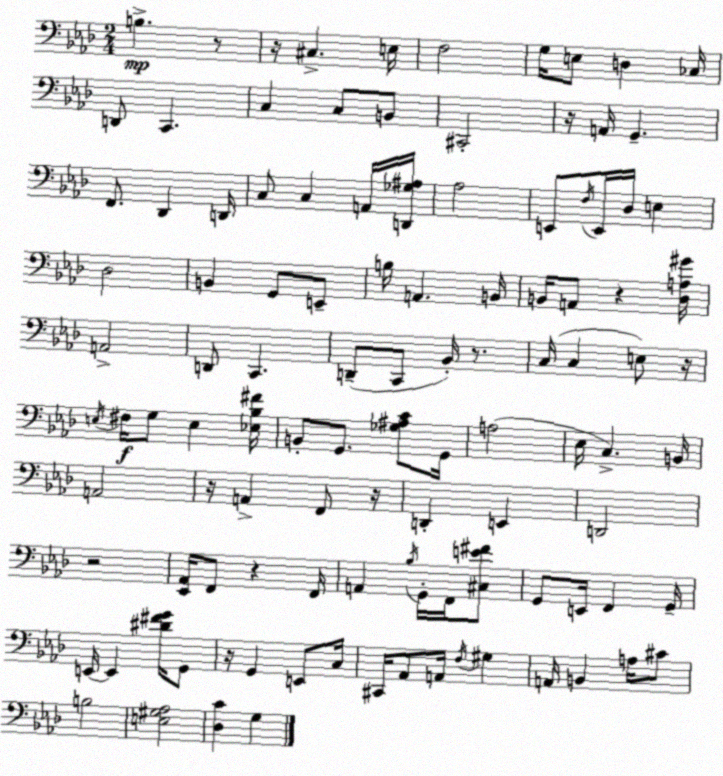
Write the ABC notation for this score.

X:1
T:
M:2/4
L:1/8
K:Fm clef=bass
!mp!!accent!=B,3 z | z/2 !accent!^C,3 =E,/2 | F,4 | G,/2 =E, =D,2 _C,/2 |
=D,, C,,3 | C,2 C, =B,, | .^C,,4 | z/2 =A,,/2 !tenuto!G,,3 |
F,,3/2 D,,2 =D,,/2 | C, C,2 =A,,/2 [=D,,_G,^A,]/2 | A,4 | =E,, {/F,/2} =E,,/2 D,/2 =E,2 |
D,4 | =B,,2 G,, !tenuto!=E,, | =B,/2 =A,,3 =B,,/2 | =B,,/2 =A,, z2 [D,=A,^G]/2 |
!accent!=A,,4 | =D,, C,,3 | (!tenuto!=D,, C,, .B,,/2) z3/2 | (C,/2 C,2 =E,) z/2 |
{/=E,/2} !f!^F,/2 G, =E,2 [_E,B,^F]/2 | .=B,, G,,3/2 [_G,^A,C] =G,,/2 | (=A,4 | E,/2 !accent!C,3) =B,,/2 |
=A,,4 | z/2 !accent!=A,,2 F,, z/2 | .=D,,2 =E,,2 | =D,,4 |
z4 | [E,,A,,]/2 F,, z2 F,,/2 | =A,,2 {/B,/2} .G,,/2 F,,/2 [^C,=E^F] | G,, =E,,/2 F,,2 !tenuto!G,,/2 |
=E,,/2- =E,,2 [^D^FG]/2 G,, | z/2 G,,2 =E,, C,/2 | ^C,,/2 A,, =A,,/2 {/F,/2} ^G,2 | =A,,/2 =B,,2 =A,/2 ^C |
=B,4 | [=E,^G,A,]4 | [D,C]2 G,2 |]